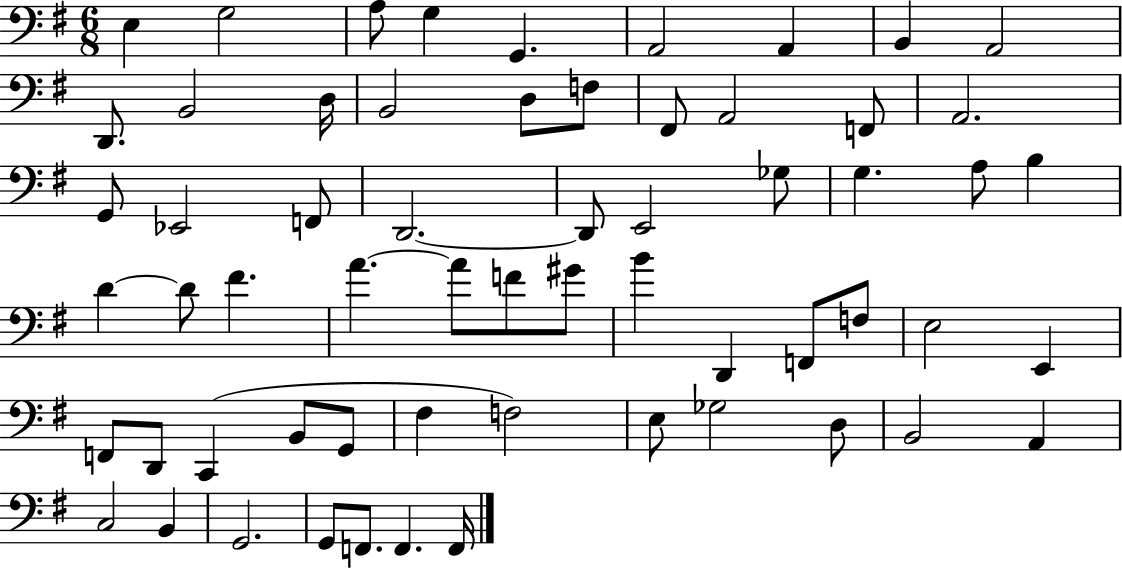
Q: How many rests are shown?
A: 0